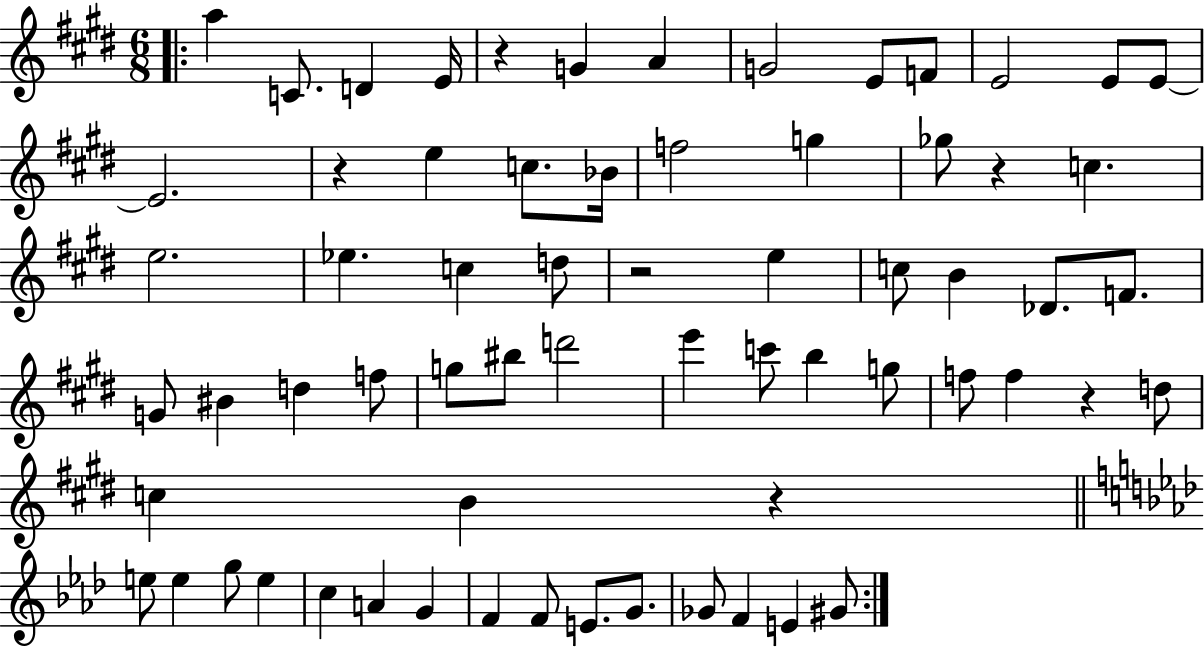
{
  \clef treble
  \numericTimeSignature
  \time 6/8
  \key e \major
  \repeat volta 2 { \bar ".|:" a''4 c'8. d'4 e'16 | r4 g'4 a'4 | g'2 e'8 f'8 | e'2 e'8 e'8~ | \break e'2. | r4 e''4 c''8. bes'16 | f''2 g''4 | ges''8 r4 c''4. | \break e''2. | ees''4. c''4 d''8 | r2 e''4 | c''8 b'4 des'8. f'8. | \break g'8 bis'4 d''4 f''8 | g''8 bis''8 d'''2 | e'''4 c'''8 b''4 g''8 | f''8 f''4 r4 d''8 | \break c''4 b'4 r4 | \bar "||" \break \key aes \major e''8 e''4 g''8 e''4 | c''4 a'4 g'4 | f'4 f'8 e'8. g'8. | ges'8 f'4 e'4 gis'8 | \break }
}